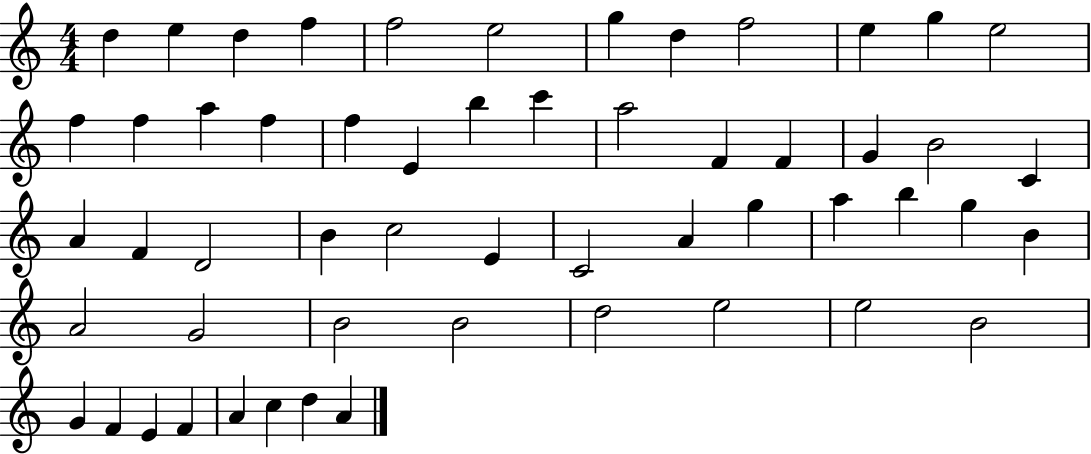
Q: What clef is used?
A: treble